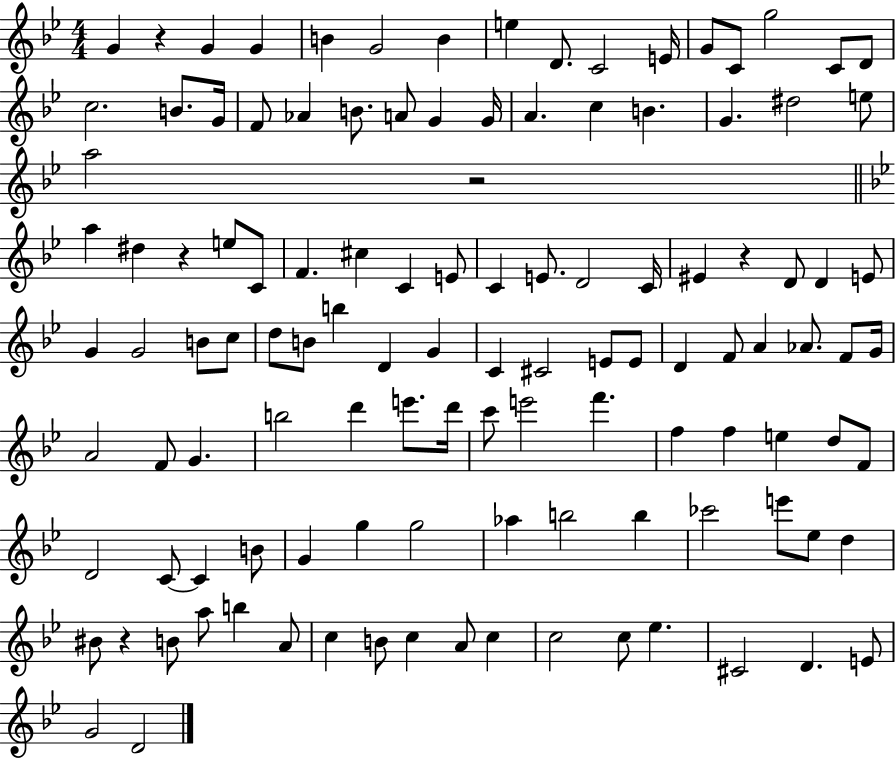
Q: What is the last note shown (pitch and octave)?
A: D4